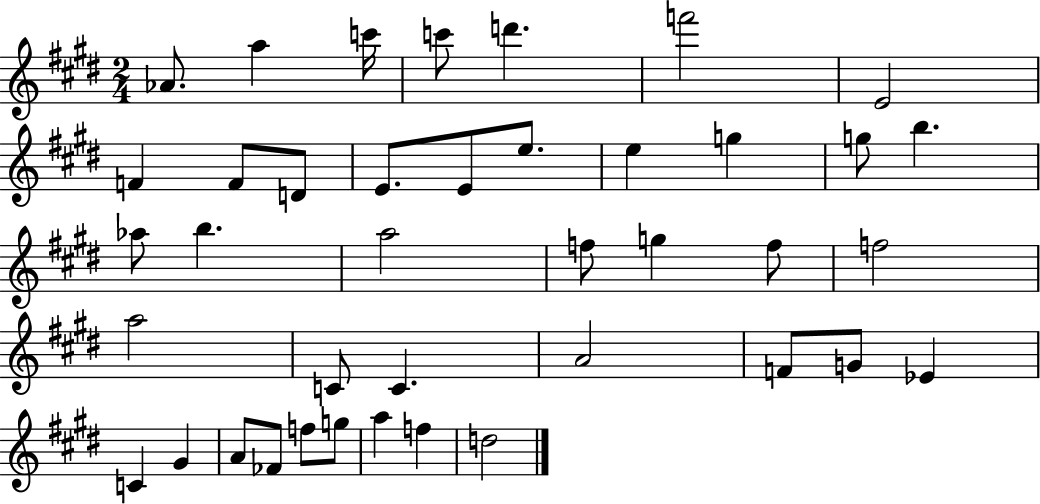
Ab4/e. A5/q C6/s C6/e D6/q. F6/h E4/h F4/q F4/e D4/e E4/e. E4/e E5/e. E5/q G5/q G5/e B5/q. Ab5/e B5/q. A5/h F5/e G5/q F5/e F5/h A5/h C4/e C4/q. A4/h F4/e G4/e Eb4/q C4/q G#4/q A4/e Fb4/e F5/e G5/e A5/q F5/q D5/h